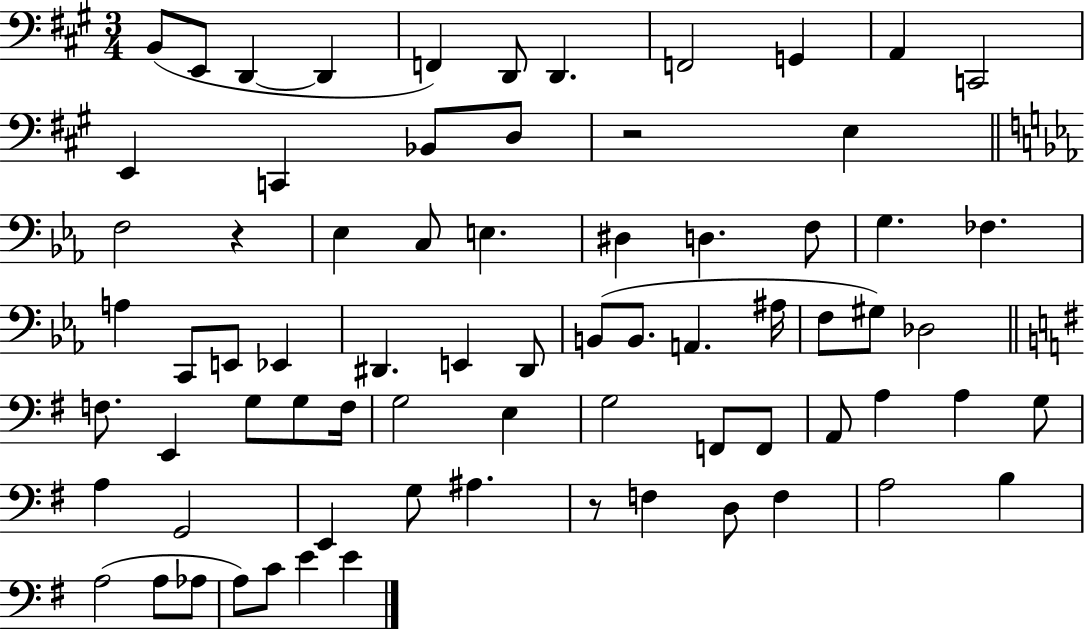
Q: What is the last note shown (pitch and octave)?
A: E4